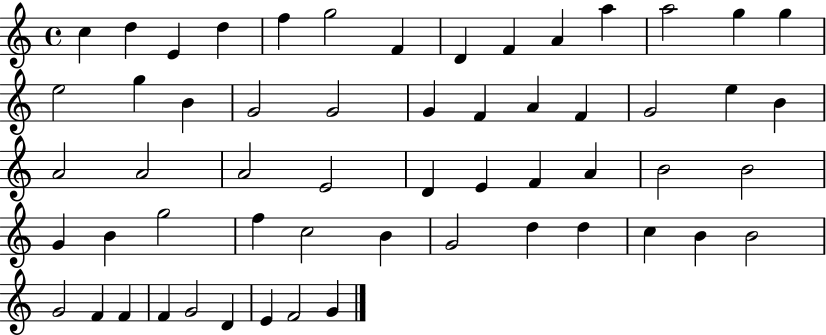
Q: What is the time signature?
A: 4/4